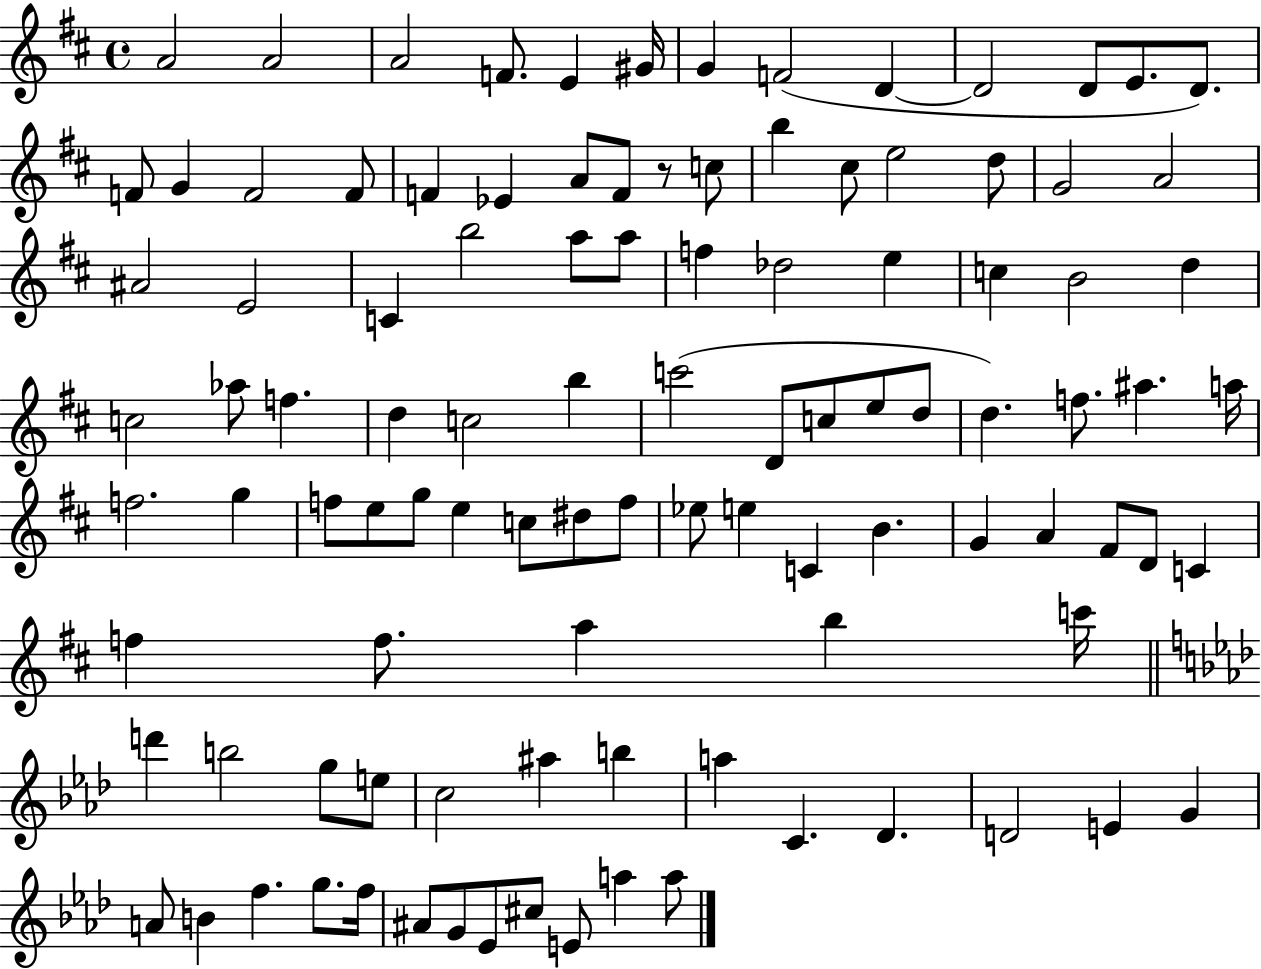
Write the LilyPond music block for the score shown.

{
  \clef treble
  \time 4/4
  \defaultTimeSignature
  \key d \major
  a'2 a'2 | a'2 f'8. e'4 gis'16 | g'4 f'2( d'4~ | d'2 d'8 e'8. d'8.) | \break f'8 g'4 f'2 f'8 | f'4 ees'4 a'8 f'8 r8 c''8 | b''4 cis''8 e''2 d''8 | g'2 a'2 | \break ais'2 e'2 | c'4 b''2 a''8 a''8 | f''4 des''2 e''4 | c''4 b'2 d''4 | \break c''2 aes''8 f''4. | d''4 c''2 b''4 | c'''2( d'8 c''8 e''8 d''8 | d''4.) f''8. ais''4. a''16 | \break f''2. g''4 | f''8 e''8 g''8 e''4 c''8 dis''8 f''8 | ees''8 e''4 c'4 b'4. | g'4 a'4 fis'8 d'8 c'4 | \break f''4 f''8. a''4 b''4 c'''16 | \bar "||" \break \key f \minor d'''4 b''2 g''8 e''8 | c''2 ais''4 b''4 | a''4 c'4. des'4. | d'2 e'4 g'4 | \break a'8 b'4 f''4. g''8. f''16 | ais'8 g'8 ees'8 cis''8 e'8 a''4 a''8 | \bar "|."
}